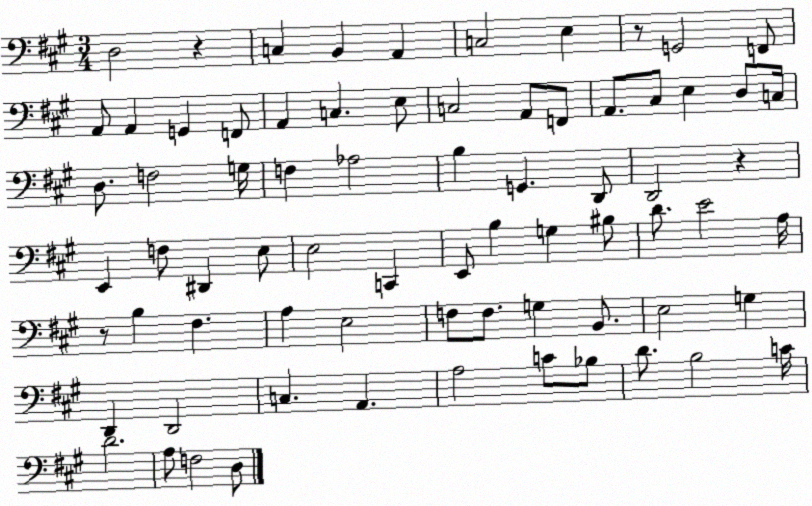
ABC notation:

X:1
T:
M:3/4
L:1/8
K:A clef=bass
D,4 z2 | =C,2 B,,2 A,,2 | =C,4 E,2 | z =G,,4 =F,, |
A,, A,,2 =G,,2 =F,, | A,,2 =C,3 E, | =C,4 A,, =F,, | A,,3/2 C, E,2 D, =C,/2 |
D,3/2 =F,4 =G,/2 | =F,2 _A,4 | B,2 =G,,3 D,, | D,,4 z2 |
E,,2 =F, ^D,,2 E, | E,4 =C,,2 | E,, B,2 =G,2 ^B, | D3/2 E4 A,/2 |
z B,2 F,3 | A,2 E,4 | =F, =F,3/2 =G,2 B,,3/2 | E,4 =G,2 |
D,,2 D,,4 | =C,3 A,,3 | A,4 =C _B, | D3/2 B,4 =C/2 |
D6 | A, =F,4 D, |]